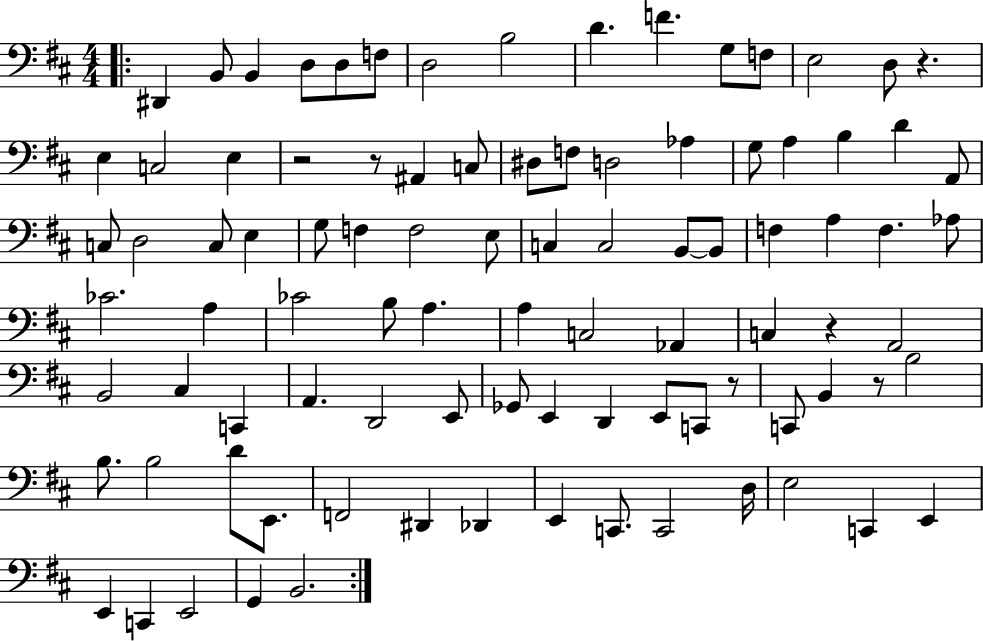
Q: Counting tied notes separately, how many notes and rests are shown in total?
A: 93